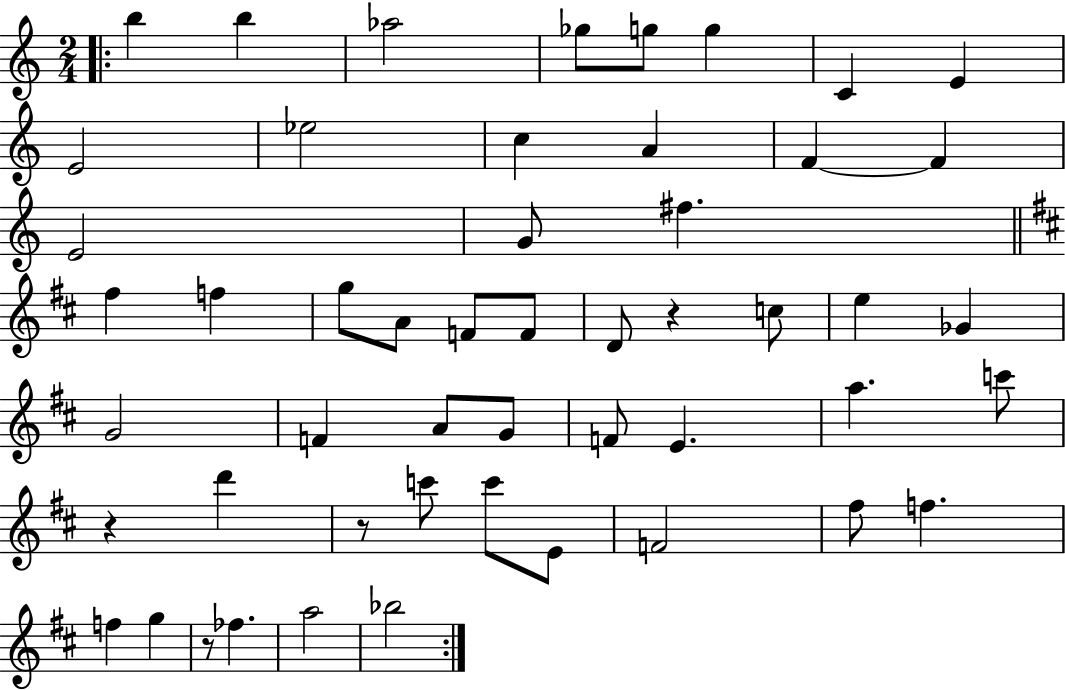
{
  \clef treble
  \numericTimeSignature
  \time 2/4
  \key c \major
  \repeat volta 2 { \bar ".|:" b''4 b''4 | aes''2 | ges''8 g''8 g''4 | c'4 e'4 | \break e'2 | ees''2 | c''4 a'4 | f'4~ f'4 | \break e'2 | g'8 fis''4. | \bar "||" \break \key d \major fis''4 f''4 | g''8 a'8 f'8 f'8 | d'8 r4 c''8 | e''4 ges'4 | \break g'2 | f'4 a'8 g'8 | f'8 e'4. | a''4. c'''8 | \break r4 d'''4 | r8 c'''8 c'''8 e'8 | f'2 | fis''8 f''4. | \break f''4 g''4 | r8 fes''4. | a''2 | bes''2 | \break }
}